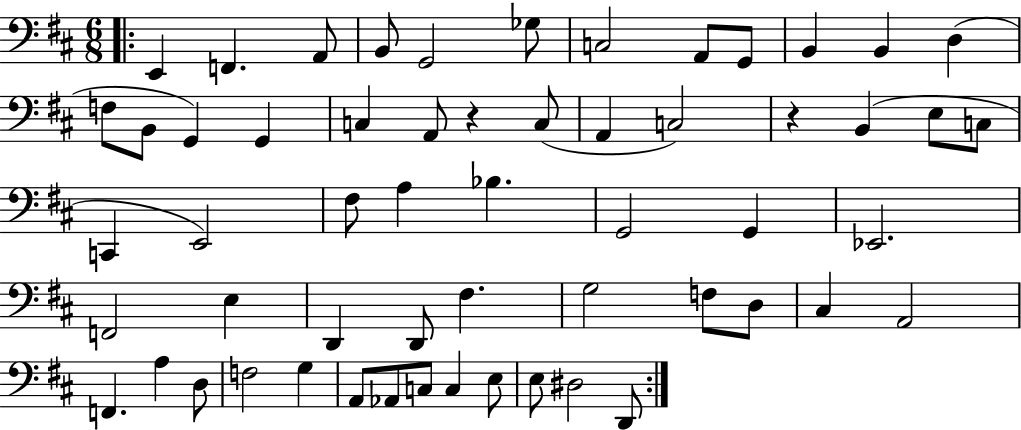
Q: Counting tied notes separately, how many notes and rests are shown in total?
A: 57